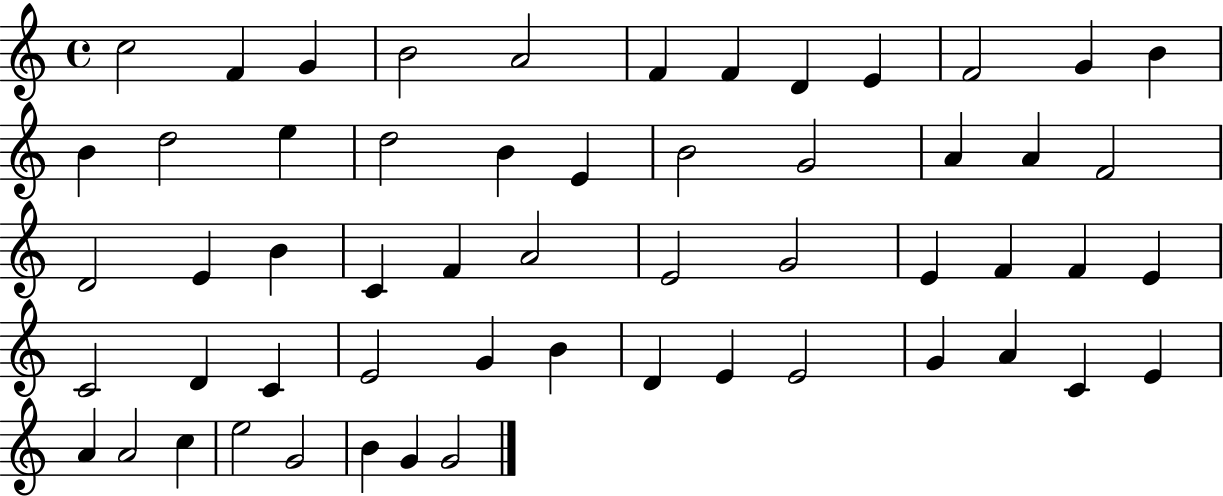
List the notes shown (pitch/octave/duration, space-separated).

C5/h F4/q G4/q B4/h A4/h F4/q F4/q D4/q E4/q F4/h G4/q B4/q B4/q D5/h E5/q D5/h B4/q E4/q B4/h G4/h A4/q A4/q F4/h D4/h E4/q B4/q C4/q F4/q A4/h E4/h G4/h E4/q F4/q F4/q E4/q C4/h D4/q C4/q E4/h G4/q B4/q D4/q E4/q E4/h G4/q A4/q C4/q E4/q A4/q A4/h C5/q E5/h G4/h B4/q G4/q G4/h